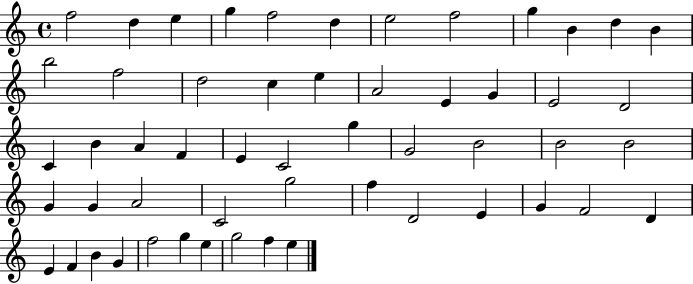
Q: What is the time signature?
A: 4/4